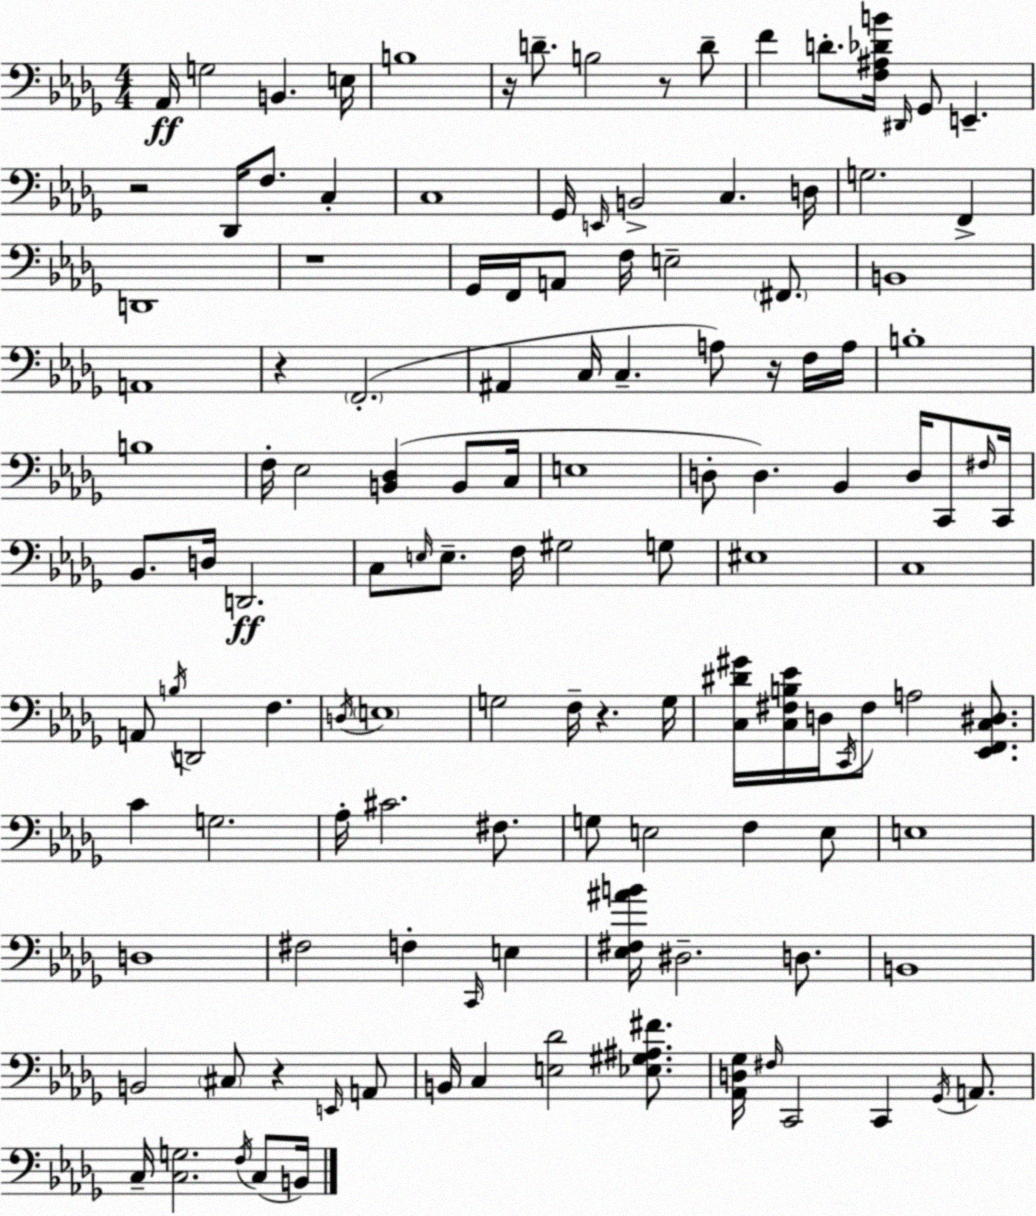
X:1
T:
M:4/4
L:1/8
K:Bbm clef=bass
!ff!A,,/2 =G,4 =B,,3 =E,/2 | =B,8 | z/2 !tenuto!=D3/2 =B,4 z !tenuto!=D | F2 .=D3/2 [F,^A,_D=B]/2 {^D,,/2} G,, !tenuto!=E,,3 |
z4 D,,/2 F,3/2 .C,2 | C,8 | G,,/2 {=E,,/2} !accent!=B,,4 C,3 =D,/2 | =G,6 !accent!F,,2 |
=D,,8 | z8 | G,,/2 F,,/2 =A,, F,/2 !tenuto!=E,4 ^F,,3/2 | =B,,8 |
=A,,8 | z2 (.F,,6 | ^A,,2 C,/2 !tenuto!C,3 =A,) z/2 F,/2 =A,/2 | .=B,8 |
=B,8 | .F,/2 E,4 ([=B,,D,]2 =B,, C,/2 | =E,8 | .=D, =D,3) B,,2 =D,/2 C,, {^F,/2} C,,/2 |
B,,3/2 =D,/2 !ff!=D,,6 | C, {=E,/2} !tenuto!=E,3/2 F,/2 ^G,4 =G, | ^E,8 | C,8 |
=A,, {/=B,/2} =D,,4 F,3 | {/=D,/2} =E,8 | =G,4 !tenuto!F,/2 z3 =G,/2 | [C,^D^G]/2 [C,^F,=B,E]/2 =D,/2 {/C,,/2} ^F, =A,4 [E,,=F,,C,^D,]3/2 |
C2 =G,6 | .A,/2 ^C6 ^F,3/2 | =G, =E,4 F,2 =E, | =E,8 |
=D,8 | ^F,4 .=F,2 {C,,/2} =E,2 | [E,^F,^A=B]/2 !tenuto!^D,6 =D,3/2 | =B,,8 |
=B,,4 ^C, z2 {=E,,/2} =A,, | =B,,/2 C,2 [=E,D]4 [_E,^G,^A,^F]3/2 | [A,,=D,G,]/2 {^F,/2} C,,4 C,,2 {/G,,/2} =A,,3/2 | !tenuto!C,/2 [C,=G,]6 {/F,/2} (C, =B,,/2) |]